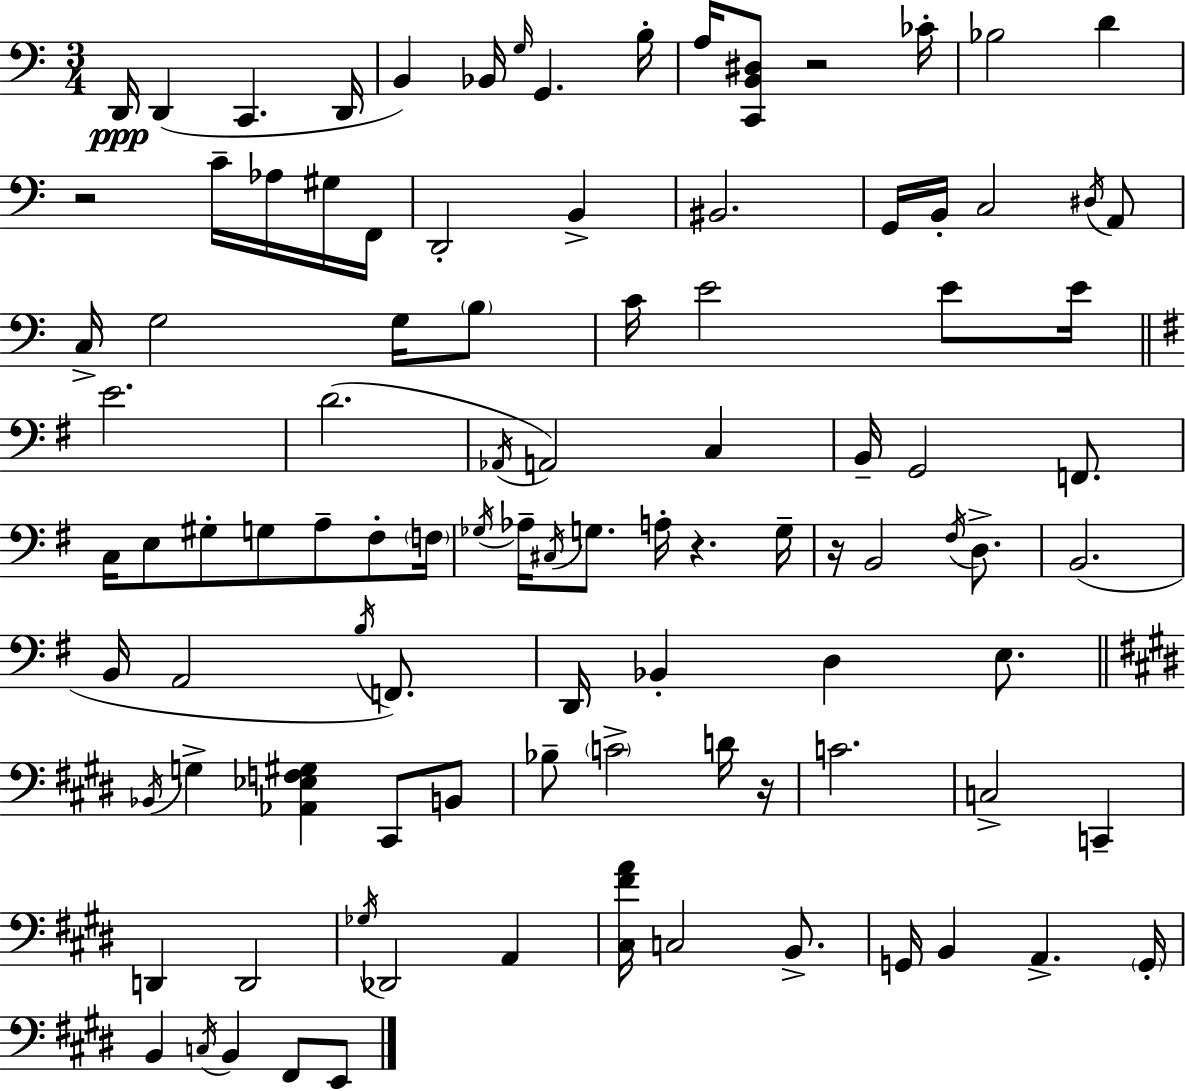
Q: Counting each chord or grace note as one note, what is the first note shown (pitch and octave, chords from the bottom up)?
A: D2